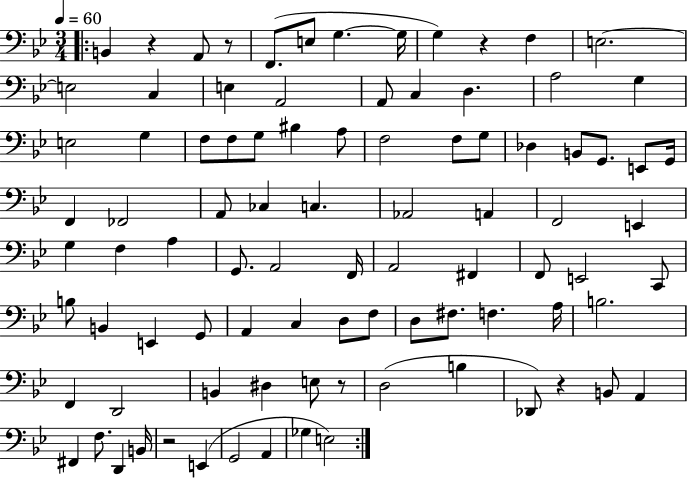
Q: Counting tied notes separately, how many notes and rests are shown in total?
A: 91